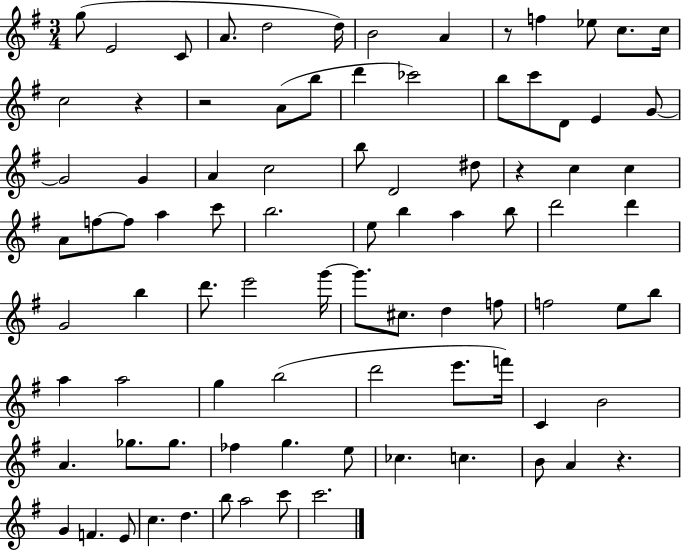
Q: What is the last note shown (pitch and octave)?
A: C6